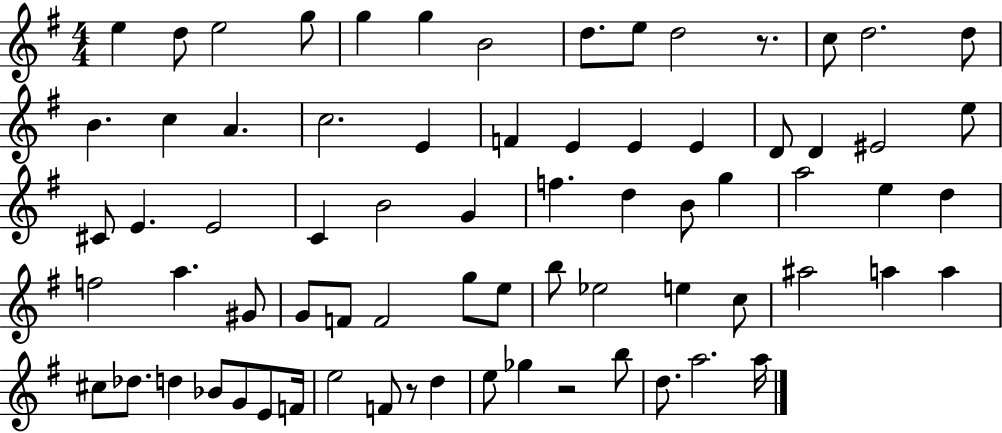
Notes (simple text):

E5/q D5/e E5/h G5/e G5/q G5/q B4/h D5/e. E5/e D5/h R/e. C5/e D5/h. D5/e B4/q. C5/q A4/q. C5/h. E4/q F4/q E4/q E4/q E4/q D4/e D4/q E#4/h E5/e C#4/e E4/q. E4/h C4/q B4/h G4/q F5/q. D5/q B4/e G5/q A5/h E5/q D5/q F5/h A5/q. G#4/e G4/e F4/e F4/h G5/e E5/e B5/e Eb5/h E5/q C5/e A#5/h A5/q A5/q C#5/e Db5/e. D5/q Bb4/e G4/e E4/e F4/s E5/h F4/e R/e D5/q E5/e Gb5/q R/h B5/e D5/e. A5/h. A5/s